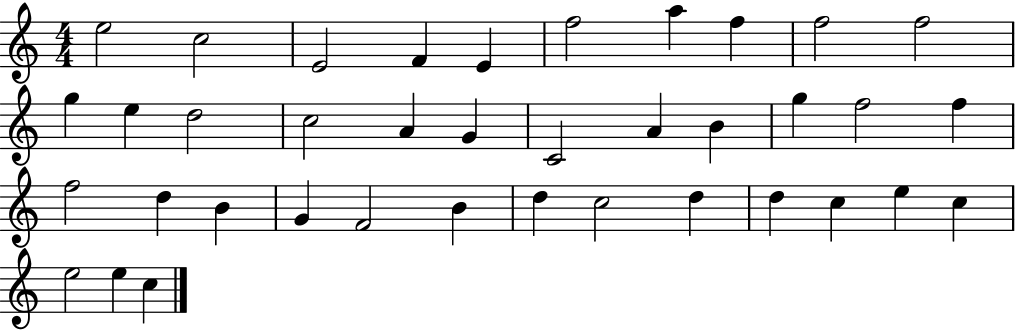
X:1
T:
M:4/4
L:1/8
K:C
e4 c4 | E4 F2 E2 | f4 a2 f2 | f4 f4 |
g2 e2 d4 | c4 A2 G2 | C4 A2 B2 | g2 f4 f2 |
f4 d2 B2 | G2 F4 B2 | d2 c4 d2 | d2 c2 e2 c2 |
e4 e2 c2 |]